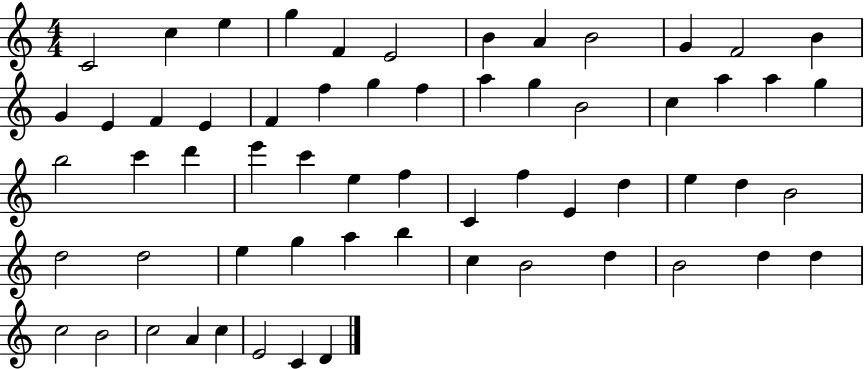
X:1
T:
M:4/4
L:1/8
K:C
C4 c2 e2 | g2 F2 E4 | B2 A2 B4 | G2 F4 B2 |
G2 E2 F2 E2 | F2 f2 g2 f2 | a2 g2 B4 | c2 a2 a2 g2 |
b4 c'2 d'2 | e'2 c'2 e2 f2 | C2 f2 E2 d2 | e2 d2 B4 |
d4 d4 | e2 g2 a2 b2 | c2 B4 d2 | B4 d2 d2 |
c4 B4 | c4 A2 c2 | E4 C2 D2 |]